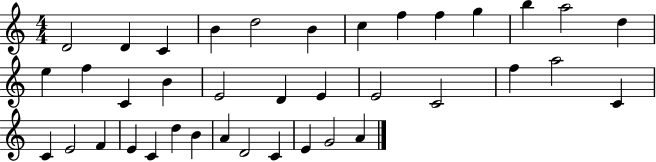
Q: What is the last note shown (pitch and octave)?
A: A4